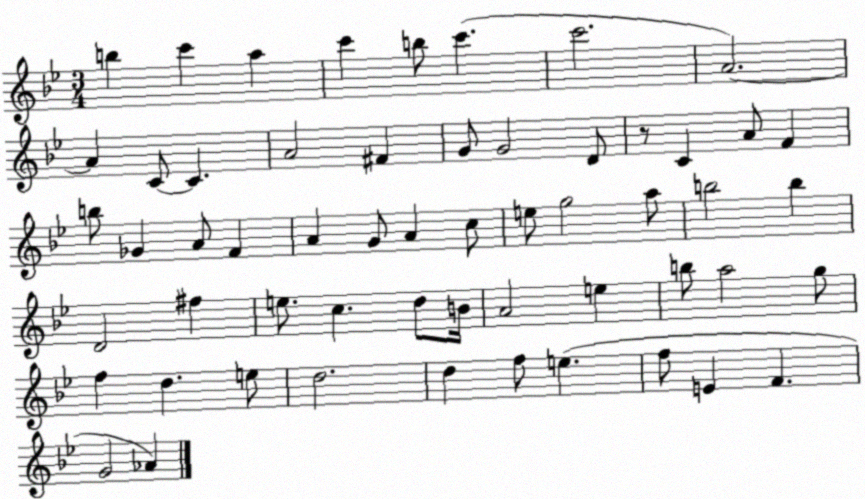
X:1
T:
M:3/4
L:1/8
K:Bb
=b2 c'2 a2 | c'2 =b (c'3 | c'6 | A6-) |
A2 C- C3 | A4 ^F2 | G G4 D | z C2 A F2 |
=b _G2 A F2 | A2 G A2 c | =e g4 a | =b4 =b2 |
D4 ^f2 | =e3/2 c3 d =B/2 | A4 =e2 | =b a4 g |
f2 d3 =e | d6 | d2 f (=e3 | f =E2 F3 |
G4 _A2) |]